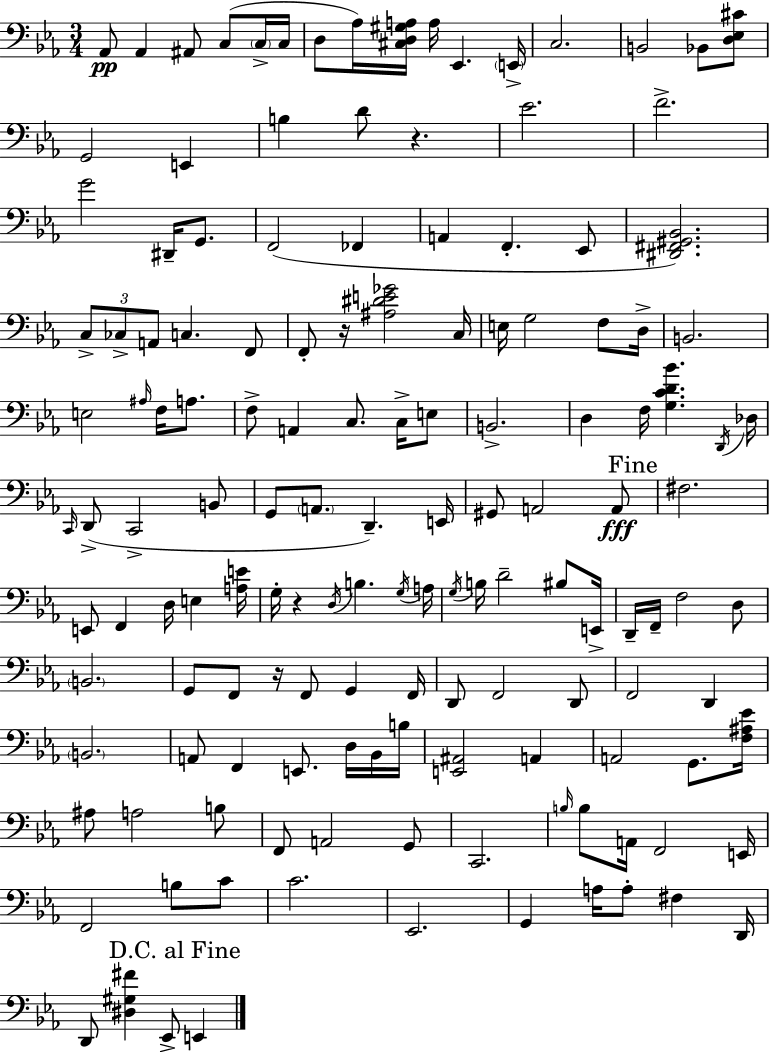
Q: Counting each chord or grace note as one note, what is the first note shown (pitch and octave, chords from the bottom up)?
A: Ab2